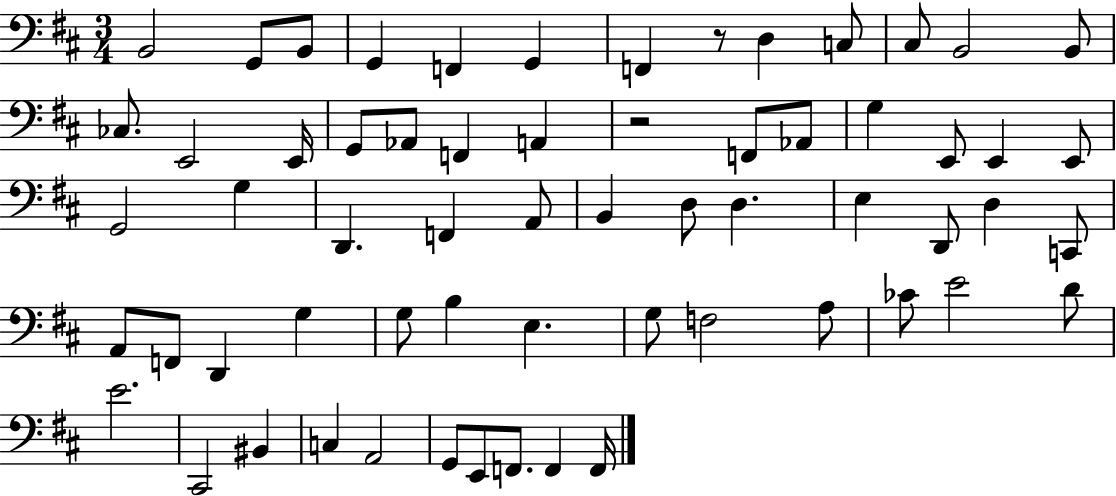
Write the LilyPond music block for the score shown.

{
  \clef bass
  \numericTimeSignature
  \time 3/4
  \key d \major
  b,2 g,8 b,8 | g,4 f,4 g,4 | f,4 r8 d4 c8 | cis8 b,2 b,8 | \break ces8. e,2 e,16 | g,8 aes,8 f,4 a,4 | r2 f,8 aes,8 | g4 e,8 e,4 e,8 | \break g,2 g4 | d,4. f,4 a,8 | b,4 d8 d4. | e4 d,8 d4 c,8 | \break a,8 f,8 d,4 g4 | g8 b4 e4. | g8 f2 a8 | ces'8 e'2 d'8 | \break e'2. | cis,2 bis,4 | c4 a,2 | g,8 e,8 f,8. f,4 f,16 | \break \bar "|."
}